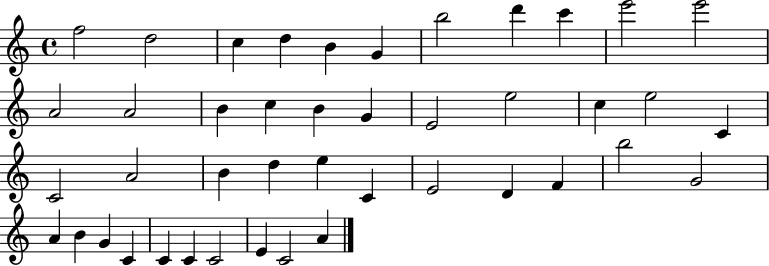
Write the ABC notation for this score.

X:1
T:
M:C
L:1/8
K:C
f4 d4 | c2 d2 B2 G2 | b4 d'2 c'2 | e'4 e'4 |
A4 A4 | B2 c2 B2 G2 | E4 e4 | c2 e4 C2 |
C4 A4 | B2 d2 e2 C2 | E4 D2 F2 | b4 G4 |
A2 B2 G2 C2 | C2 C2 C4 | E2 C4 A2 |]